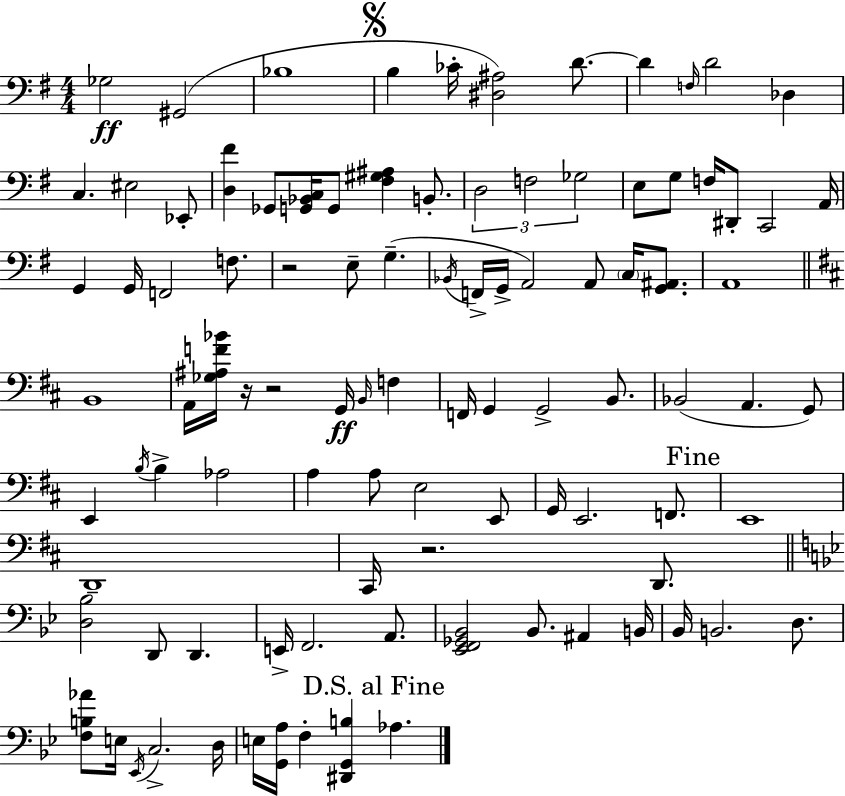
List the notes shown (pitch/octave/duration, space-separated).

Gb3/h G#2/h Bb3/w B3/q Cb4/s [D#3,A#3]/h D4/e. D4/q {F3/s} D4/h Db3/q C3/q. E#3/h Eb2/e [D3,F#4]/q Gb2/e [G2,Bb2,C3]/s G2/e [F#3,G#3,A#3]/q B2/e. 3(D3/h F3/h Gb3/h) E3/e G3/e F3/s D#2/e C2/h A2/s G2/q G2/s F2/h F3/e. R/h E3/e G3/q. {Bb2/s} F2/s G2/s A2/h A2/e C3/s [G2,A#2]/e. A2/w B2/w A2/s [Gb3,A#3,F4,Bb4]/s R/s R/h G2/s {B2/s} F3/q F2/s G2/q G2/h B2/e. Bb2/h A2/q. G2/e E2/q {B3/s} B3/q Ab3/h A3/q A3/e E3/h E2/e G2/s E2/h. F2/e. E2/w D2/w C#2/s R/h. D2/e. [D3,Bb3]/h D2/e D2/q. E2/s F2/h. A2/e. [Eb2,F2,Gb2,Bb2]/h Bb2/e. A#2/q B2/s Bb2/s B2/h. D3/e. [F3,B3,Ab4]/e E3/s {Eb2/s} C3/h. D3/s E3/s [G2,A3]/s F3/q [D#2,G2,B3]/q Ab3/q.